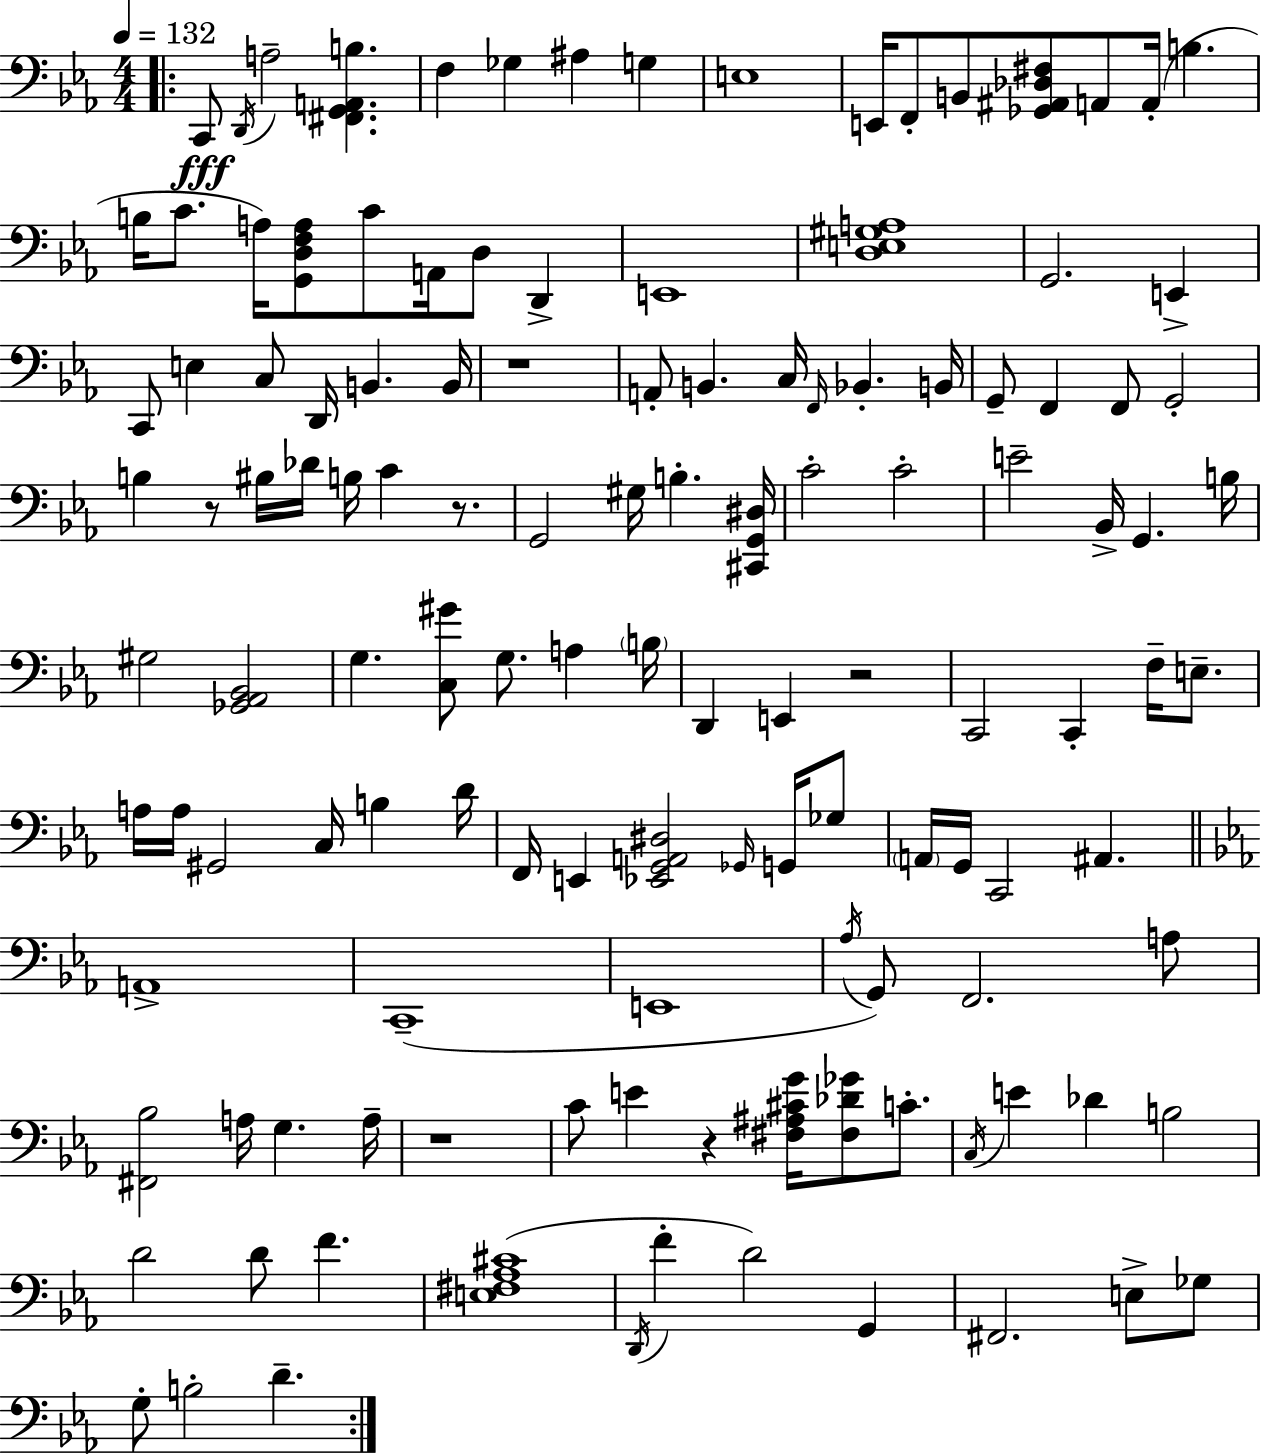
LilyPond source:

{
  \clef bass
  \numericTimeSignature
  \time 4/4
  \key ees \major
  \tempo 4 = 132
  \repeat volta 2 { \bar ".|:" c,8\fff \acciaccatura { d,16 } a2-- <fis, g, a, b>4. | f4 ges4 ais4 g4 | e1 | e,16 f,8-. b,8 <ges, ais, des fis>8 a,8 a,16-.( b4. | \break b16 c'8. a16) <g, d f a>8 c'8 a,16 d8 d,4-> | e,1 | <d e gis a>1 | g,2. e,4-> | \break c,8 e4 c8 d,16 b,4. b,16 | r1 | a,8-. b,4. c16 \grace { f,16 } bes,4.-. b,16 | g,8-- f,4 f,8 g,2-. | \break b4 r8 bis16 des'16 b16 c'4 r8. | g,2 gis16 b4.-. <cis, g, dis>16 | c'2-. c'2-. | e'2-- bes,16-> g,4. b16 | \break gis2 <ges, aes, bes,>2 | g4. <c gis'>8 g8. a4 \parenthesize b16 | d,4 e,4 r2 | c,2 c,4-. f16-- e8.-- | \break a16 a16 gis,2 c16 b4 d'16 | f,16 e,4 <ees, g, a, dis>2 \grace { ges,16 } g,16 ges8 | \parenthesize a,16 g,16 c,2 ais,4. | \bar "||" \break \key ees \major a,1-> | c,1--( | e,1 | \acciaccatura { aes16 }) g,8 f,2. a8 | \break <fis, bes>2 a16 g4. a16-- | r1 | c'8 e'4 r4 <fis ais cis' g'>16 <fis des' ges'>8 c'8.-. | \acciaccatura { c16 } e'4 des'4 b2 | \break d'2 d'8 f'4. | <e fis aes cis'>1( | \acciaccatura { d,16 } f'4-. d'2) g,4 | fis,2. e8-> ges8 | \break g8-. b2-. d'4.-- | }
}